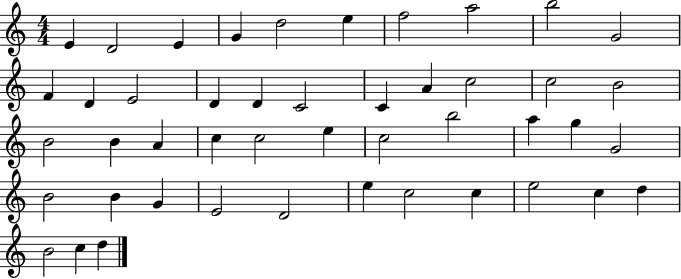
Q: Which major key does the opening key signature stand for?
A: C major